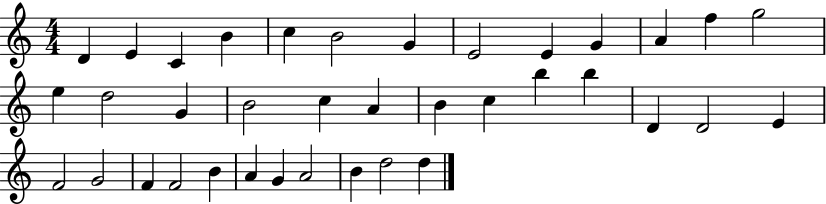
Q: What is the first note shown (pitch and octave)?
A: D4